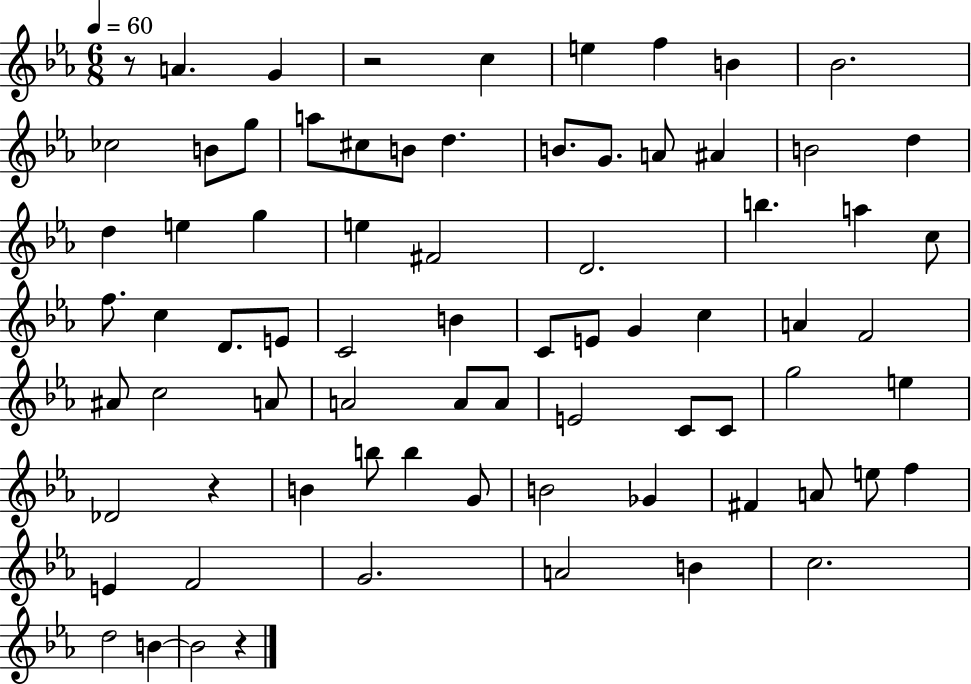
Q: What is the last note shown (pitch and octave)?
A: B4